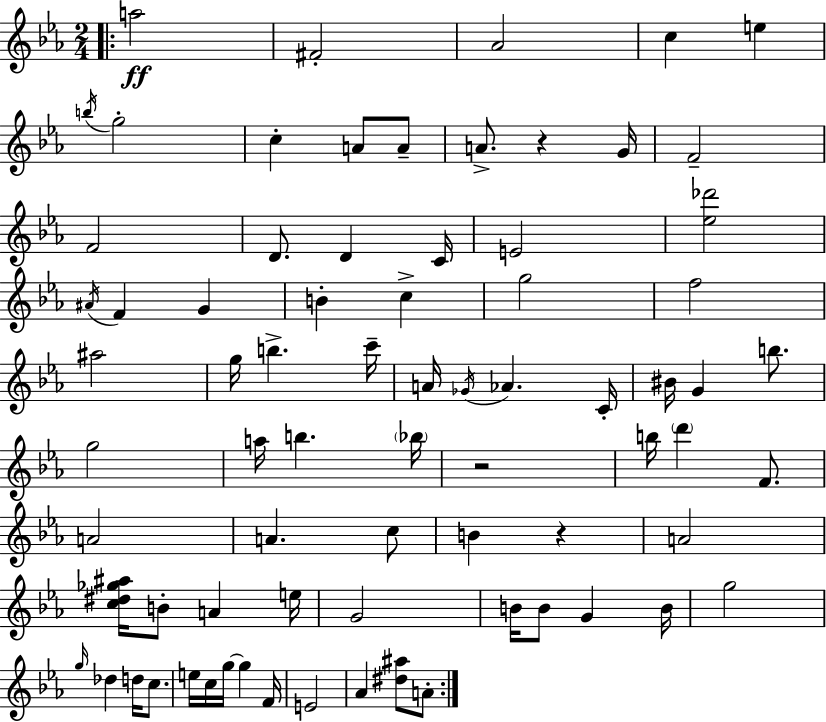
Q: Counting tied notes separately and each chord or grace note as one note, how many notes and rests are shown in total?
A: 75